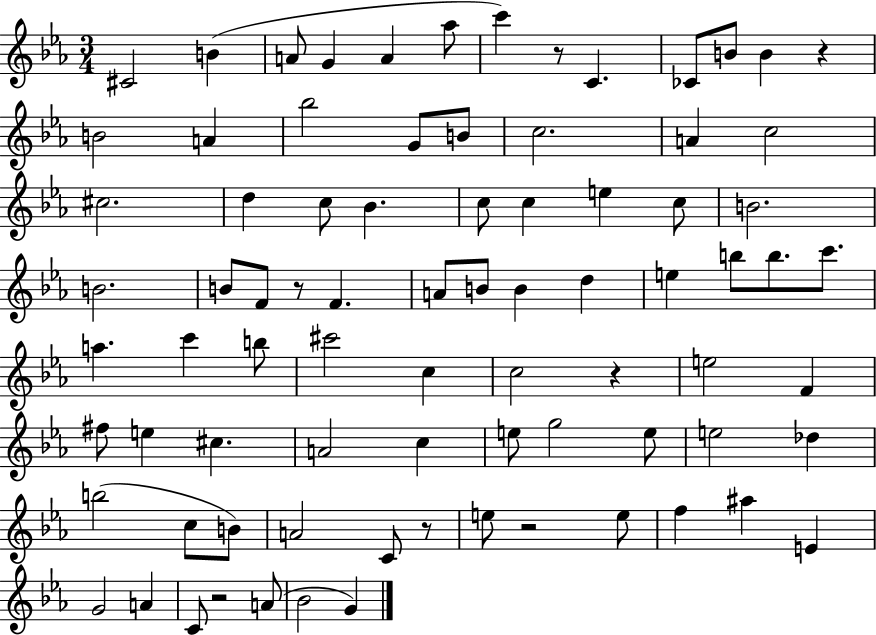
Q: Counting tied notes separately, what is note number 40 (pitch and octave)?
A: C6